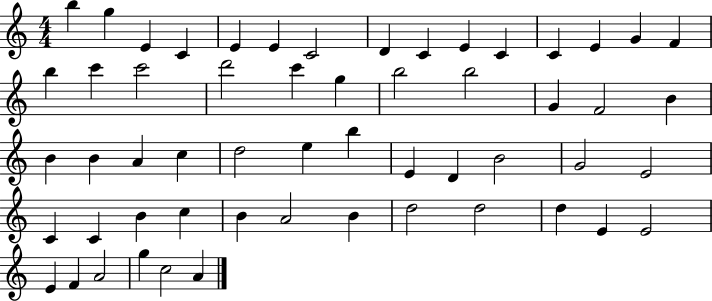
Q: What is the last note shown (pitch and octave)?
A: A4